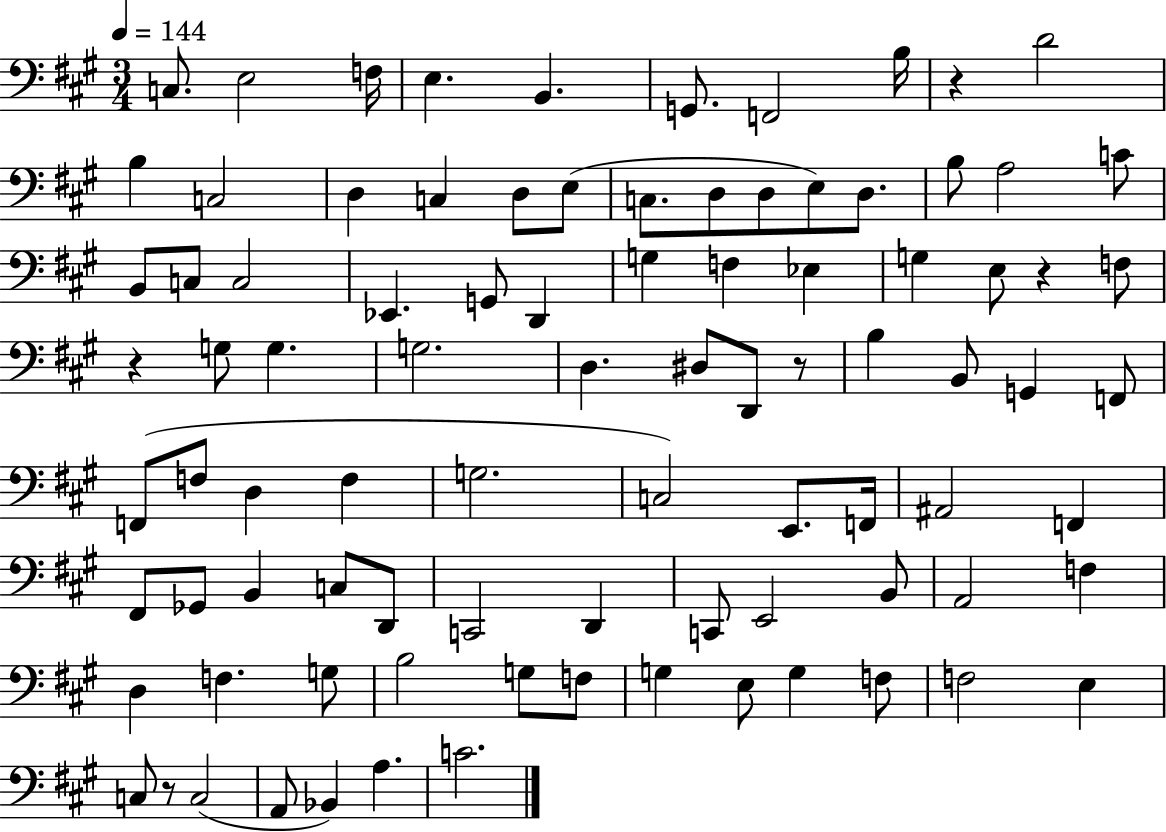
{
  \clef bass
  \numericTimeSignature
  \time 3/4
  \key a \major
  \tempo 4 = 144
  c8. e2 f16 | e4. b,4. | g,8. f,2 b16 | r4 d'2 | \break b4 c2 | d4 c4 d8 e8( | c8. d8 d8 e8) d8. | b8 a2 c'8 | \break b,8 c8 c2 | ees,4. g,8 d,4 | g4 f4 ees4 | g4 e8 r4 f8 | \break r4 g8 g4. | g2. | d4. dis8 d,8 r8 | b4 b,8 g,4 f,8 | \break f,8( f8 d4 f4 | g2. | c2) e,8. f,16 | ais,2 f,4 | \break fis,8 ges,8 b,4 c8 d,8 | c,2 d,4 | c,8 e,2 b,8 | a,2 f4 | \break d4 f4. g8 | b2 g8 f8 | g4 e8 g4 f8 | f2 e4 | \break c8 r8 c2( | a,8 bes,4) a4. | c'2. | \bar "|."
}